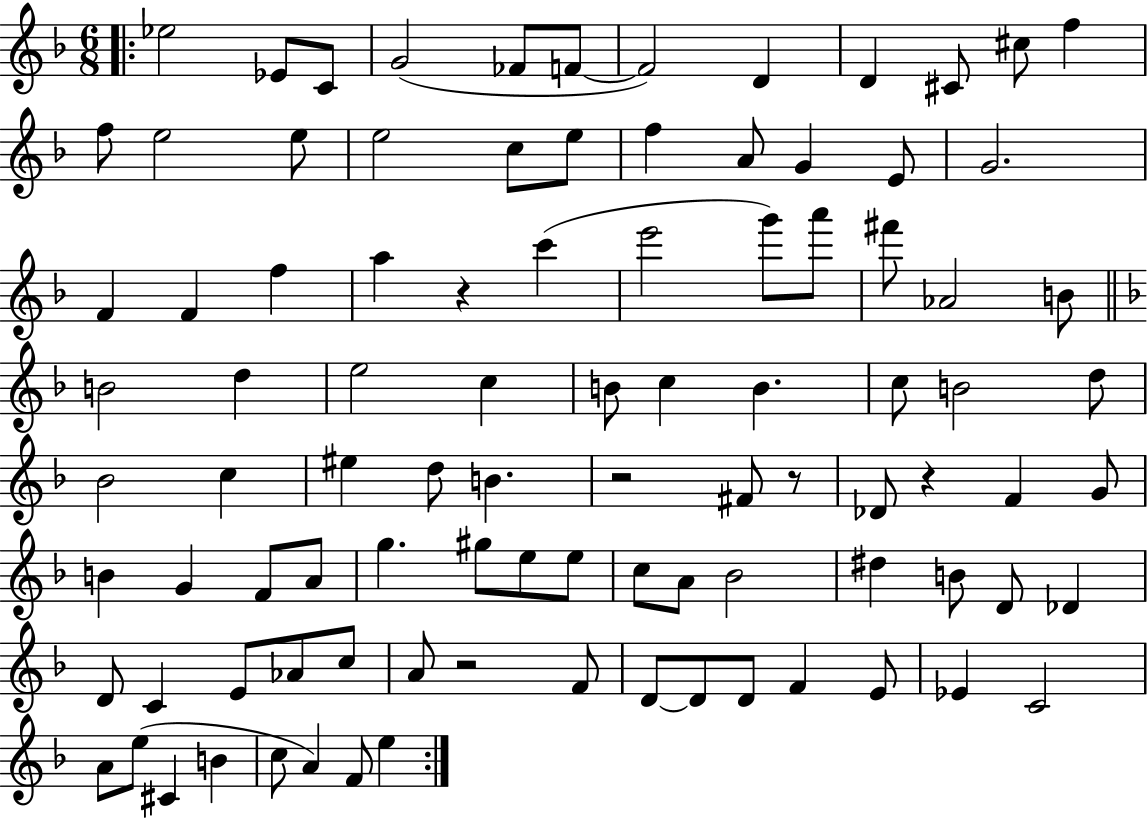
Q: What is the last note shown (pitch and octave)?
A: E5